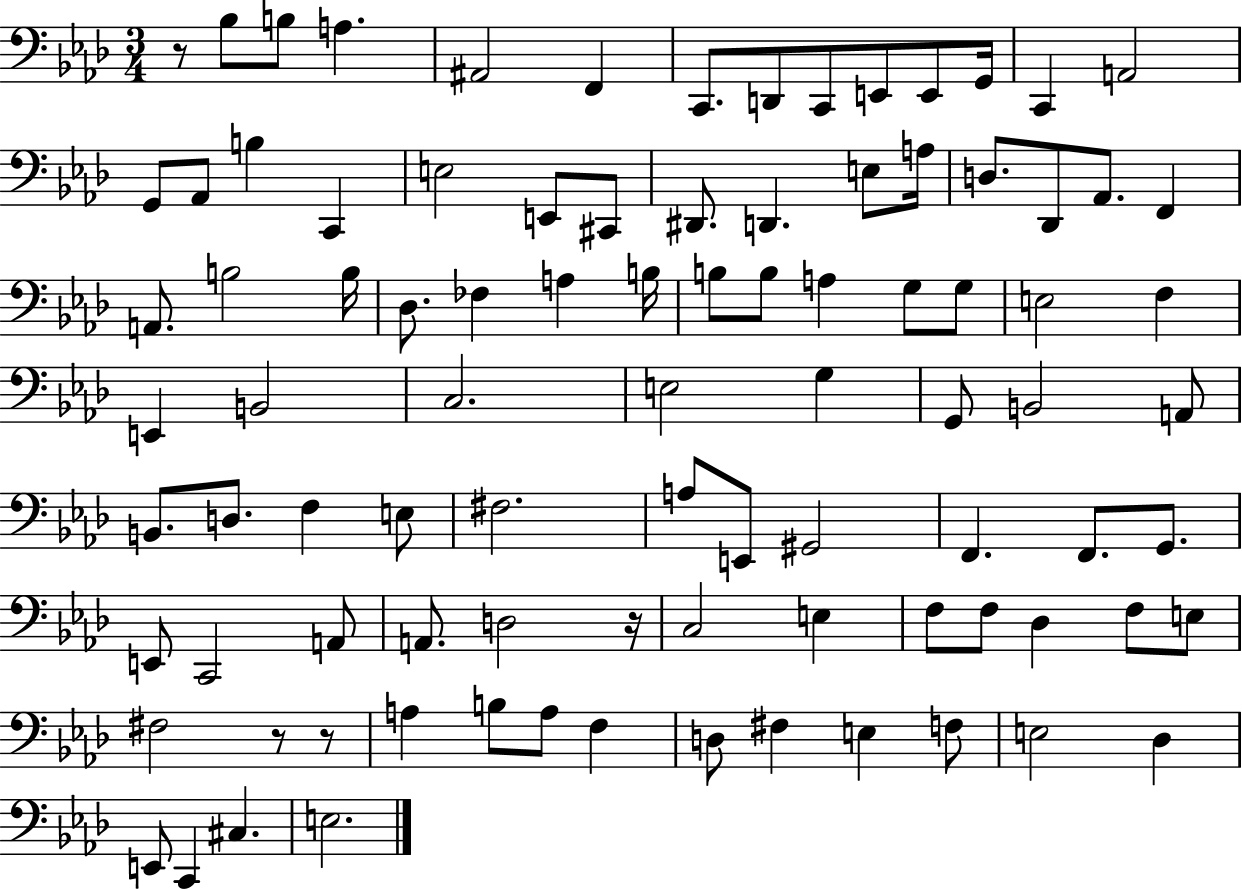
X:1
T:
M:3/4
L:1/8
K:Ab clef=bass
z B, =B, =A,3 | ^A,,4 F,,2 | C,,3/2 =D,, C,, =E,, =E,, G,,/2 | C,,2 =A,,4 |
G,, A,, =B,2 C,,2 | =E,4 =E,, ^C,, | ^D,,3/2 =D,,3 =E, =A,/2 | =D,3/2 _D,, A,,3/2 F,,2 |
=A,,3/2 =B,4 =B,/2 | D,3/2 _F,2 =A,2 =B,/2 | =B, =B, =A,2 G, G, | =E,4 F,2 |
=E,,2 =B,,4 | C,6 | =E,4 G,2 | G,, =B,,4 =A,, |
=B,,3/2 =D,3/2 F,2 =E, | ^F,6 | =A, =E,, ^G,,4 | F,,3 F,,3/2 G,,3/2 |
=E,, C,,4 =A,, | =A,,3/2 =D,4 z/2 | C,4 =E,2 | F, F, D,2 F, =E, |
^F,4 z z | =A,2 =B, =A, F,2 | =D, ^F,2 =E,2 =F, | =E,4 D,2 |
=E,, C,,2 ^C,3 | =E,6 |]